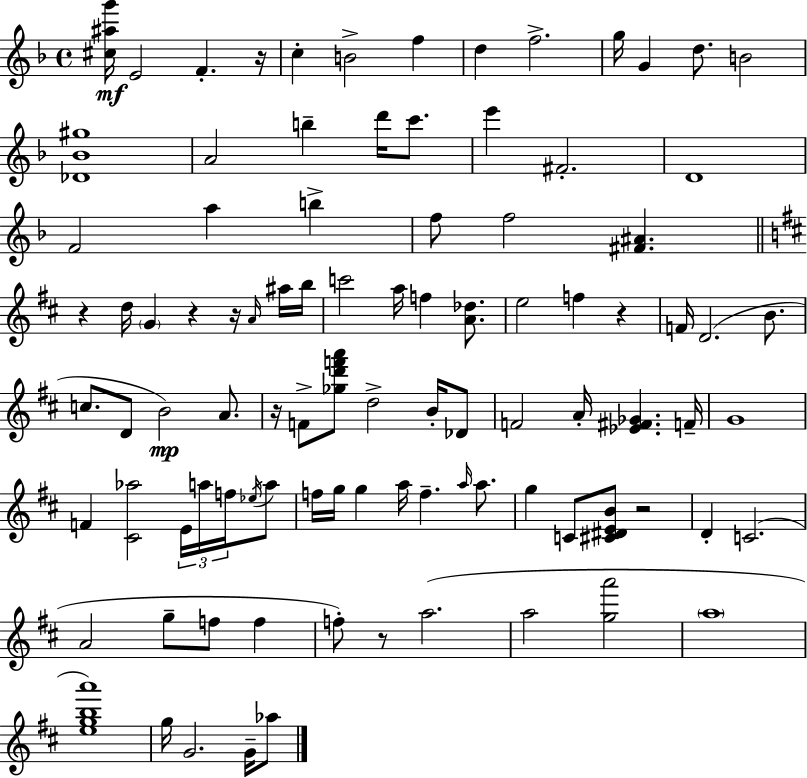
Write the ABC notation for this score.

X:1
T:
M:C
L:1/8
K:Dm
!mf![^c^ag']/2 E4 .F3 z/2 | .c2 !accent!=B4 f2 | d2 !accent!f6 | g/2 G2 d3/2 =B4 |
[_DB^g]8 | A4 !tenuto!=b2 d'/2 c'3/2 | e'2 .^F6 | D8 |
F4 a2 !accent!=b2 | f f4 [^F^A]3 ||
K:D
z2 d/2 G2 z2 z/2 {A/2} ^a/2 b/2 | =c'4 a/2 =f2 [A_d]3/2 | e4 =f2 z2 | =F/2 (D6 B3/2 |
=c3/2 D !mp!B4) A3/2 | z/2 !accent!=F [_gd'=f'a'] !accent!d4 .B/2 _D | =F4 .A/2 [_E^F_G]3 !tenuto!=F/2 | G8 |
=F2 [C_a]4 (3E/2 =a/2 =f/2 {/_e/2} =a | =f/2 g/2 g2 a/2 !tenuto!=f3 {a/2} a3/2 | g2 =C [^C^DEB] z4 | .D2 (=C6 |
A4 !tenuto!g =f =f2 | .=f) z (a6 | a4 [ga']4 | a8 |
[egba']8) | g/2 G6 !tenuto!G/2 _a |]